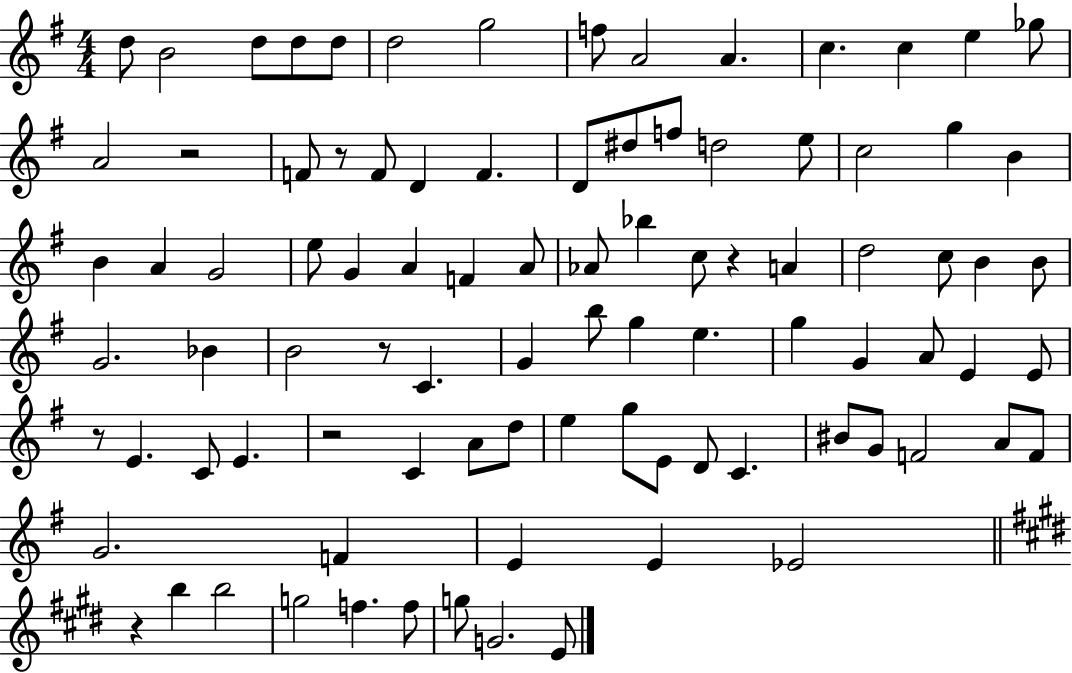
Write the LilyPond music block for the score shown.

{
  \clef treble
  \numericTimeSignature
  \time 4/4
  \key g \major
  d''8 b'2 d''8 d''8 d''8 | d''2 g''2 | f''8 a'2 a'4. | c''4. c''4 e''4 ges''8 | \break a'2 r2 | f'8 r8 f'8 d'4 f'4. | d'8 dis''8 f''8 d''2 e''8 | c''2 g''4 b'4 | \break b'4 a'4 g'2 | e''8 g'4 a'4 f'4 a'8 | aes'8 bes''4 c''8 r4 a'4 | d''2 c''8 b'4 b'8 | \break g'2. bes'4 | b'2 r8 c'4. | g'4 b''8 g''4 e''4. | g''4 g'4 a'8 e'4 e'8 | \break r8 e'4. c'8 e'4. | r2 c'4 a'8 d''8 | e''4 g''8 e'8 d'8 c'4. | bis'8 g'8 f'2 a'8 f'8 | \break g'2. f'4 | e'4 e'4 ees'2 | \bar "||" \break \key e \major r4 b''4 b''2 | g''2 f''4. f''8 | g''8 g'2. e'8 | \bar "|."
}